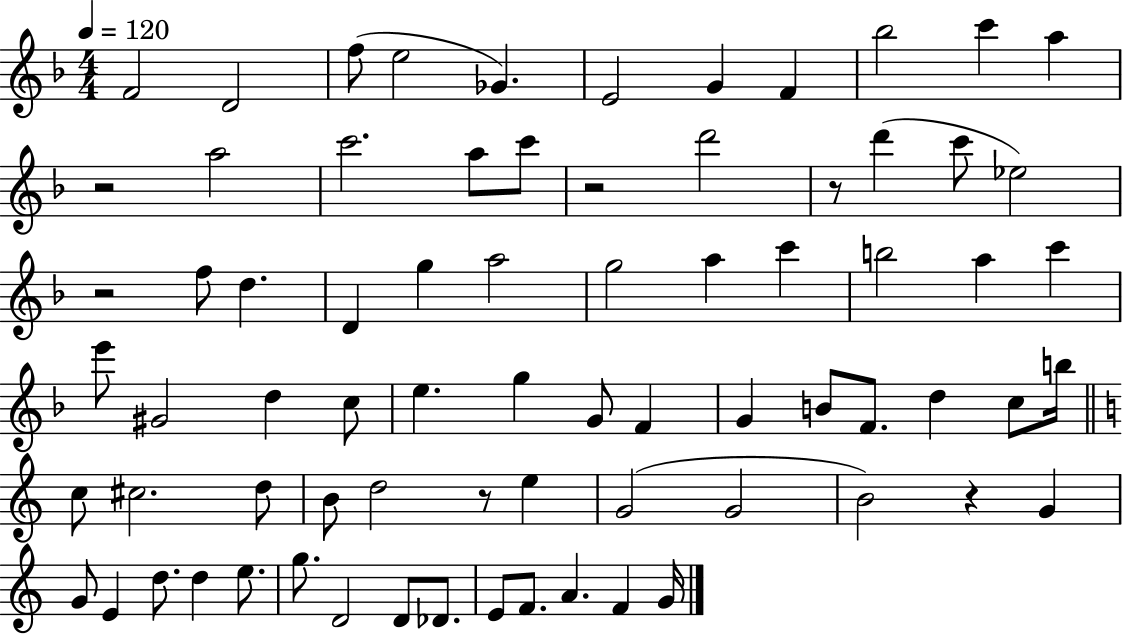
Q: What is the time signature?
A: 4/4